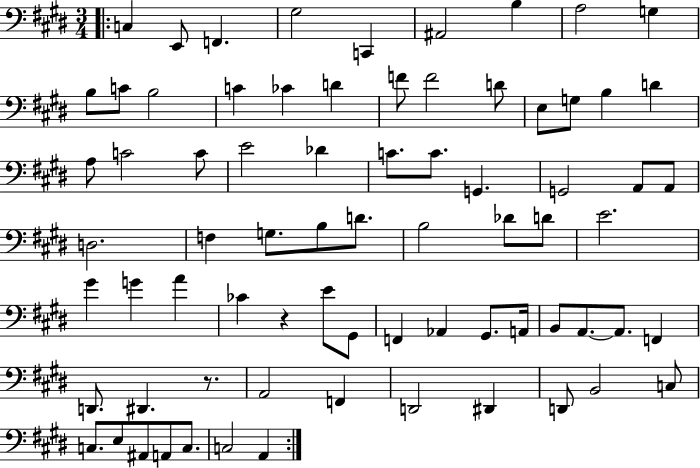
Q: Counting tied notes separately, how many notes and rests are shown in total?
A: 74